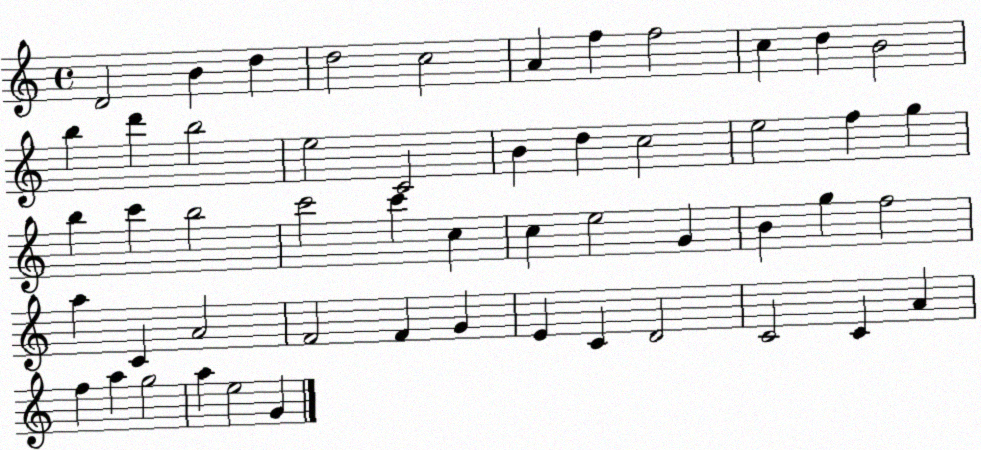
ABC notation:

X:1
T:
M:C
L:1/8
K:C
D4 B2 d2 | d4 c4 | A2 f2 f4 | c2 d2 B4 |
b2 d'2 b4 | e4 C4 | B2 d2 c4 | e4 f2 g2 |
b2 c'2 b4 | c'4 c'2 c2 | c2 e4 G2 | B2 g2 f4 |
a2 C2 A4 | F4 F2 G2 | E2 C2 D4 | C4 C2 A2 |
f2 a2 g4 | a2 e4 G2 |]